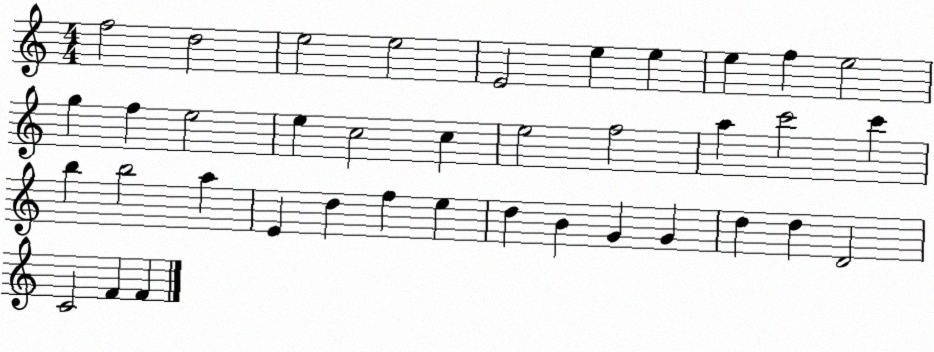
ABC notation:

X:1
T:
M:4/4
L:1/8
K:C
f4 d4 | e4 e4 | E4 e2 e2 | e2 f2 e4 |
g2 f2 e4 | e2 c4 c2 | e4 f4 | a2 c'4 c'2 |
b2 b4 a2 | E2 d2 f2 e2 | d2 B2 G2 G2 | d2 d2 D4 |
C4 F2 F2 |]